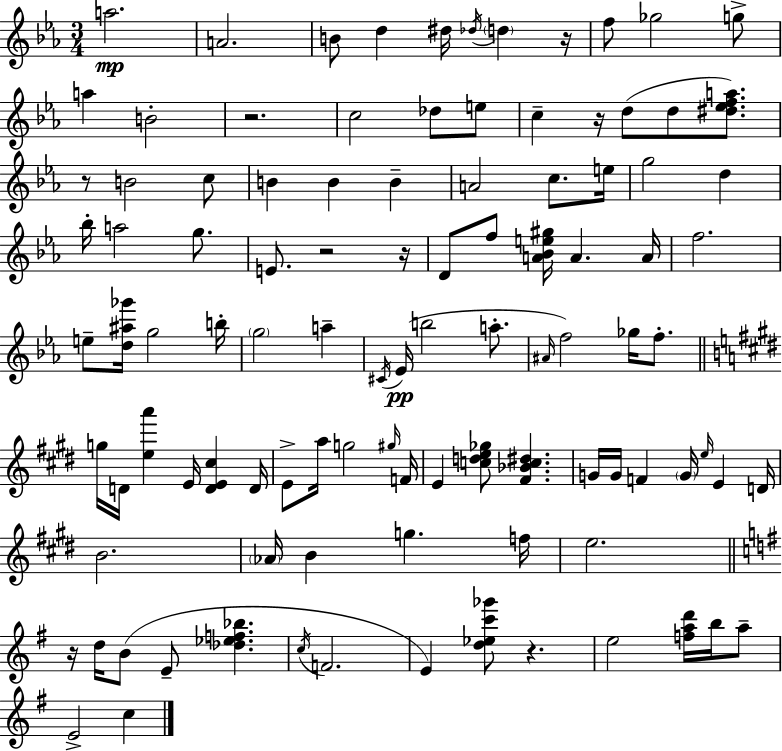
{
  \clef treble
  \numericTimeSignature
  \time 3/4
  \key ees \major
  a''2.\mp | a'2. | b'8 d''4 dis''16 \acciaccatura { des''16 } \parenthesize d''4 r16 | f''8 ges''2 g''8-> | \break a''4 b'2-. | r2. | c''2 des''8 e''8 | c''4-- r16 d''8( d''8 <dis'' ees'' f'' a''>8.) | \break r8 b'2 c''8 | b'4 b'4 b'4-- | a'2 c''8. e''16 | g''2 d''4 | \break bes''16-. a''2 g''8. | e'8. r2 r16 | d'8 f''8 <a' bes' e'' gis''>16 a'4. a'16 | f''2. | \break e''8-- <d'' ais'' ges'''>16 g''2 b''16-. | \parenthesize g''2 a''4-- | \acciaccatura { cis'16 }\pp ees'16( b''2 a''8.-. | \grace { ais'16 } f''2) ges''16 f''8.-. | \break \bar "||" \break \key e \major g''16 d'16 <e'' a'''>4 e'16 <d' e' cis''>4 d'16 | e'8-> a''16 g''2 \grace { gis''16 } f'16 | e'4 <c'' d'' e'' ges''>8 <fis' bes' c'' dis''>4. | g'16 g'16 f'4 \parenthesize g'16 \grace { e''16 } e'4 d'16 | \break b'2. | \parenthesize aes'16 b'4 g''4. f''16 | e''2. | \bar "||" \break \key g \major r16 d''16 b'8( e'8-- <des'' ees'' f'' bes''>4. | \acciaccatura { c''16 } f'2. | e'4) <d'' ees'' c''' ges'''>8 r4. | e''2 <f'' a'' d'''>16 b''16 a''8-- | \break e'2-> c''4 | \bar "|."
}